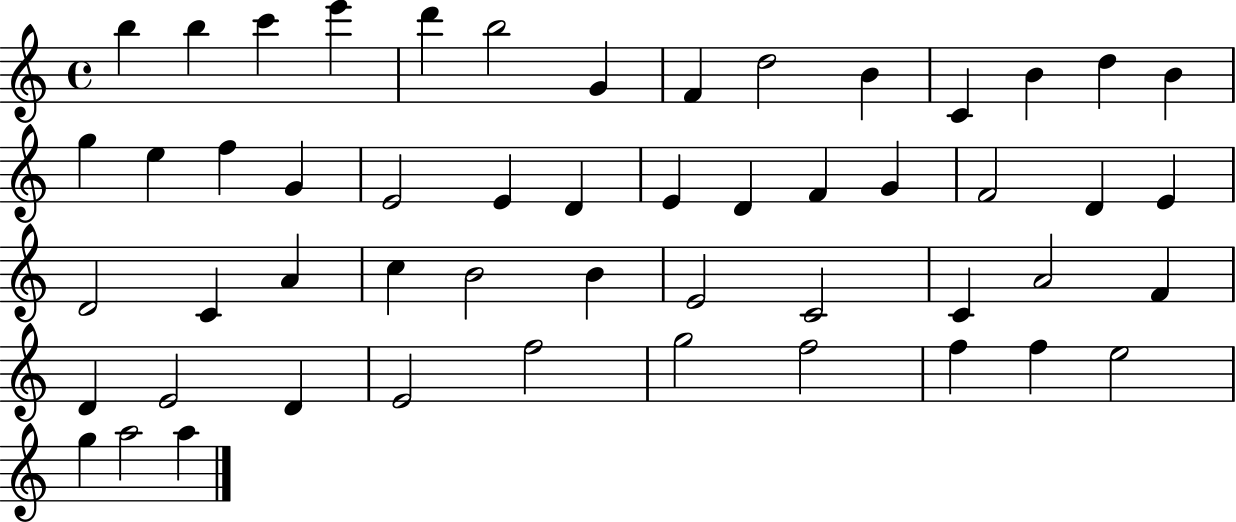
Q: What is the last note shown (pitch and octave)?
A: A5